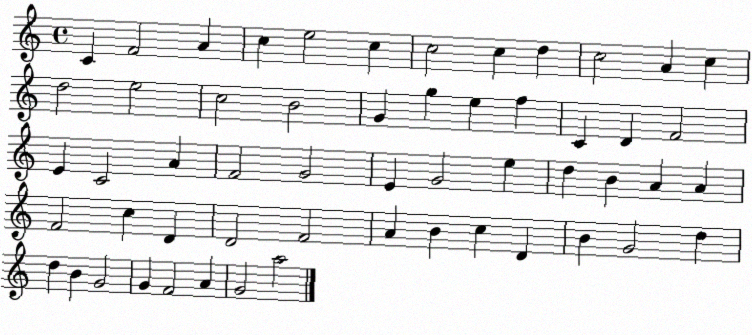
X:1
T:
M:C
L:1/8
K:C
C2 F4 A2 | c2 e4 c2 | c4 c2 d2 | c4 A2 c2 |
d4 e4 | c4 B4 | G2 g2 e2 f2 | C2 D2 F4 |
E2 C4 A2 | F4 G4 | E2 G4 e2 | d2 B2 A2 A2 |
F4 c2 D2 | D4 F4 | A2 B2 c2 D2 | B2 G4 d2 |
d2 B2 G4 | G2 F4 A2 | G4 a4 |]